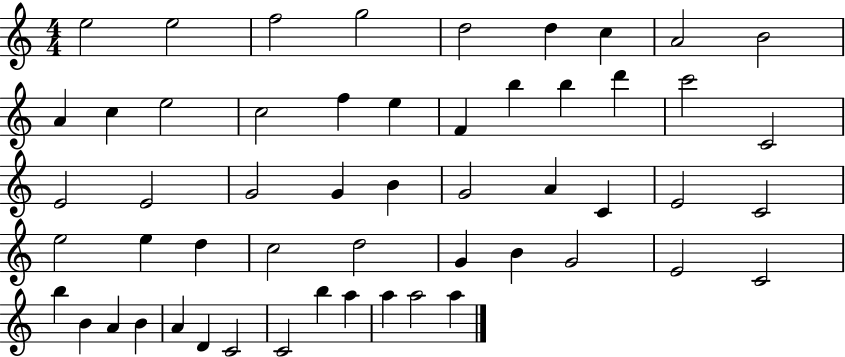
E5/h E5/h F5/h G5/h D5/h D5/q C5/q A4/h B4/h A4/q C5/q E5/h C5/h F5/q E5/q F4/q B5/q B5/q D6/q C6/h C4/h E4/h E4/h G4/h G4/q B4/q G4/h A4/q C4/q E4/h C4/h E5/h E5/q D5/q C5/h D5/h G4/q B4/q G4/h E4/h C4/h B5/q B4/q A4/q B4/q A4/q D4/q C4/h C4/h B5/q A5/q A5/q A5/h A5/q